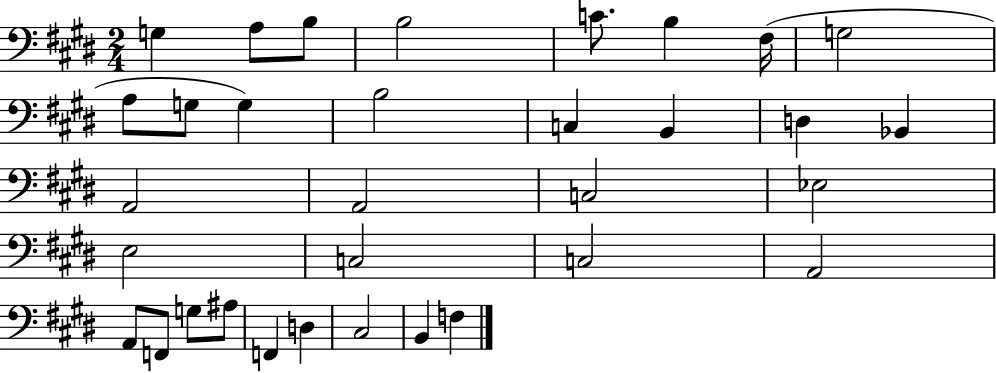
G3/q A3/e B3/e B3/h C4/e. B3/q F#3/s G3/h A3/e G3/e G3/q B3/h C3/q B2/q D3/q Bb2/q A2/h A2/h C3/h Eb3/h E3/h C3/h C3/h A2/h A2/e F2/e G3/e A#3/e F2/q D3/q C#3/h B2/q F3/q